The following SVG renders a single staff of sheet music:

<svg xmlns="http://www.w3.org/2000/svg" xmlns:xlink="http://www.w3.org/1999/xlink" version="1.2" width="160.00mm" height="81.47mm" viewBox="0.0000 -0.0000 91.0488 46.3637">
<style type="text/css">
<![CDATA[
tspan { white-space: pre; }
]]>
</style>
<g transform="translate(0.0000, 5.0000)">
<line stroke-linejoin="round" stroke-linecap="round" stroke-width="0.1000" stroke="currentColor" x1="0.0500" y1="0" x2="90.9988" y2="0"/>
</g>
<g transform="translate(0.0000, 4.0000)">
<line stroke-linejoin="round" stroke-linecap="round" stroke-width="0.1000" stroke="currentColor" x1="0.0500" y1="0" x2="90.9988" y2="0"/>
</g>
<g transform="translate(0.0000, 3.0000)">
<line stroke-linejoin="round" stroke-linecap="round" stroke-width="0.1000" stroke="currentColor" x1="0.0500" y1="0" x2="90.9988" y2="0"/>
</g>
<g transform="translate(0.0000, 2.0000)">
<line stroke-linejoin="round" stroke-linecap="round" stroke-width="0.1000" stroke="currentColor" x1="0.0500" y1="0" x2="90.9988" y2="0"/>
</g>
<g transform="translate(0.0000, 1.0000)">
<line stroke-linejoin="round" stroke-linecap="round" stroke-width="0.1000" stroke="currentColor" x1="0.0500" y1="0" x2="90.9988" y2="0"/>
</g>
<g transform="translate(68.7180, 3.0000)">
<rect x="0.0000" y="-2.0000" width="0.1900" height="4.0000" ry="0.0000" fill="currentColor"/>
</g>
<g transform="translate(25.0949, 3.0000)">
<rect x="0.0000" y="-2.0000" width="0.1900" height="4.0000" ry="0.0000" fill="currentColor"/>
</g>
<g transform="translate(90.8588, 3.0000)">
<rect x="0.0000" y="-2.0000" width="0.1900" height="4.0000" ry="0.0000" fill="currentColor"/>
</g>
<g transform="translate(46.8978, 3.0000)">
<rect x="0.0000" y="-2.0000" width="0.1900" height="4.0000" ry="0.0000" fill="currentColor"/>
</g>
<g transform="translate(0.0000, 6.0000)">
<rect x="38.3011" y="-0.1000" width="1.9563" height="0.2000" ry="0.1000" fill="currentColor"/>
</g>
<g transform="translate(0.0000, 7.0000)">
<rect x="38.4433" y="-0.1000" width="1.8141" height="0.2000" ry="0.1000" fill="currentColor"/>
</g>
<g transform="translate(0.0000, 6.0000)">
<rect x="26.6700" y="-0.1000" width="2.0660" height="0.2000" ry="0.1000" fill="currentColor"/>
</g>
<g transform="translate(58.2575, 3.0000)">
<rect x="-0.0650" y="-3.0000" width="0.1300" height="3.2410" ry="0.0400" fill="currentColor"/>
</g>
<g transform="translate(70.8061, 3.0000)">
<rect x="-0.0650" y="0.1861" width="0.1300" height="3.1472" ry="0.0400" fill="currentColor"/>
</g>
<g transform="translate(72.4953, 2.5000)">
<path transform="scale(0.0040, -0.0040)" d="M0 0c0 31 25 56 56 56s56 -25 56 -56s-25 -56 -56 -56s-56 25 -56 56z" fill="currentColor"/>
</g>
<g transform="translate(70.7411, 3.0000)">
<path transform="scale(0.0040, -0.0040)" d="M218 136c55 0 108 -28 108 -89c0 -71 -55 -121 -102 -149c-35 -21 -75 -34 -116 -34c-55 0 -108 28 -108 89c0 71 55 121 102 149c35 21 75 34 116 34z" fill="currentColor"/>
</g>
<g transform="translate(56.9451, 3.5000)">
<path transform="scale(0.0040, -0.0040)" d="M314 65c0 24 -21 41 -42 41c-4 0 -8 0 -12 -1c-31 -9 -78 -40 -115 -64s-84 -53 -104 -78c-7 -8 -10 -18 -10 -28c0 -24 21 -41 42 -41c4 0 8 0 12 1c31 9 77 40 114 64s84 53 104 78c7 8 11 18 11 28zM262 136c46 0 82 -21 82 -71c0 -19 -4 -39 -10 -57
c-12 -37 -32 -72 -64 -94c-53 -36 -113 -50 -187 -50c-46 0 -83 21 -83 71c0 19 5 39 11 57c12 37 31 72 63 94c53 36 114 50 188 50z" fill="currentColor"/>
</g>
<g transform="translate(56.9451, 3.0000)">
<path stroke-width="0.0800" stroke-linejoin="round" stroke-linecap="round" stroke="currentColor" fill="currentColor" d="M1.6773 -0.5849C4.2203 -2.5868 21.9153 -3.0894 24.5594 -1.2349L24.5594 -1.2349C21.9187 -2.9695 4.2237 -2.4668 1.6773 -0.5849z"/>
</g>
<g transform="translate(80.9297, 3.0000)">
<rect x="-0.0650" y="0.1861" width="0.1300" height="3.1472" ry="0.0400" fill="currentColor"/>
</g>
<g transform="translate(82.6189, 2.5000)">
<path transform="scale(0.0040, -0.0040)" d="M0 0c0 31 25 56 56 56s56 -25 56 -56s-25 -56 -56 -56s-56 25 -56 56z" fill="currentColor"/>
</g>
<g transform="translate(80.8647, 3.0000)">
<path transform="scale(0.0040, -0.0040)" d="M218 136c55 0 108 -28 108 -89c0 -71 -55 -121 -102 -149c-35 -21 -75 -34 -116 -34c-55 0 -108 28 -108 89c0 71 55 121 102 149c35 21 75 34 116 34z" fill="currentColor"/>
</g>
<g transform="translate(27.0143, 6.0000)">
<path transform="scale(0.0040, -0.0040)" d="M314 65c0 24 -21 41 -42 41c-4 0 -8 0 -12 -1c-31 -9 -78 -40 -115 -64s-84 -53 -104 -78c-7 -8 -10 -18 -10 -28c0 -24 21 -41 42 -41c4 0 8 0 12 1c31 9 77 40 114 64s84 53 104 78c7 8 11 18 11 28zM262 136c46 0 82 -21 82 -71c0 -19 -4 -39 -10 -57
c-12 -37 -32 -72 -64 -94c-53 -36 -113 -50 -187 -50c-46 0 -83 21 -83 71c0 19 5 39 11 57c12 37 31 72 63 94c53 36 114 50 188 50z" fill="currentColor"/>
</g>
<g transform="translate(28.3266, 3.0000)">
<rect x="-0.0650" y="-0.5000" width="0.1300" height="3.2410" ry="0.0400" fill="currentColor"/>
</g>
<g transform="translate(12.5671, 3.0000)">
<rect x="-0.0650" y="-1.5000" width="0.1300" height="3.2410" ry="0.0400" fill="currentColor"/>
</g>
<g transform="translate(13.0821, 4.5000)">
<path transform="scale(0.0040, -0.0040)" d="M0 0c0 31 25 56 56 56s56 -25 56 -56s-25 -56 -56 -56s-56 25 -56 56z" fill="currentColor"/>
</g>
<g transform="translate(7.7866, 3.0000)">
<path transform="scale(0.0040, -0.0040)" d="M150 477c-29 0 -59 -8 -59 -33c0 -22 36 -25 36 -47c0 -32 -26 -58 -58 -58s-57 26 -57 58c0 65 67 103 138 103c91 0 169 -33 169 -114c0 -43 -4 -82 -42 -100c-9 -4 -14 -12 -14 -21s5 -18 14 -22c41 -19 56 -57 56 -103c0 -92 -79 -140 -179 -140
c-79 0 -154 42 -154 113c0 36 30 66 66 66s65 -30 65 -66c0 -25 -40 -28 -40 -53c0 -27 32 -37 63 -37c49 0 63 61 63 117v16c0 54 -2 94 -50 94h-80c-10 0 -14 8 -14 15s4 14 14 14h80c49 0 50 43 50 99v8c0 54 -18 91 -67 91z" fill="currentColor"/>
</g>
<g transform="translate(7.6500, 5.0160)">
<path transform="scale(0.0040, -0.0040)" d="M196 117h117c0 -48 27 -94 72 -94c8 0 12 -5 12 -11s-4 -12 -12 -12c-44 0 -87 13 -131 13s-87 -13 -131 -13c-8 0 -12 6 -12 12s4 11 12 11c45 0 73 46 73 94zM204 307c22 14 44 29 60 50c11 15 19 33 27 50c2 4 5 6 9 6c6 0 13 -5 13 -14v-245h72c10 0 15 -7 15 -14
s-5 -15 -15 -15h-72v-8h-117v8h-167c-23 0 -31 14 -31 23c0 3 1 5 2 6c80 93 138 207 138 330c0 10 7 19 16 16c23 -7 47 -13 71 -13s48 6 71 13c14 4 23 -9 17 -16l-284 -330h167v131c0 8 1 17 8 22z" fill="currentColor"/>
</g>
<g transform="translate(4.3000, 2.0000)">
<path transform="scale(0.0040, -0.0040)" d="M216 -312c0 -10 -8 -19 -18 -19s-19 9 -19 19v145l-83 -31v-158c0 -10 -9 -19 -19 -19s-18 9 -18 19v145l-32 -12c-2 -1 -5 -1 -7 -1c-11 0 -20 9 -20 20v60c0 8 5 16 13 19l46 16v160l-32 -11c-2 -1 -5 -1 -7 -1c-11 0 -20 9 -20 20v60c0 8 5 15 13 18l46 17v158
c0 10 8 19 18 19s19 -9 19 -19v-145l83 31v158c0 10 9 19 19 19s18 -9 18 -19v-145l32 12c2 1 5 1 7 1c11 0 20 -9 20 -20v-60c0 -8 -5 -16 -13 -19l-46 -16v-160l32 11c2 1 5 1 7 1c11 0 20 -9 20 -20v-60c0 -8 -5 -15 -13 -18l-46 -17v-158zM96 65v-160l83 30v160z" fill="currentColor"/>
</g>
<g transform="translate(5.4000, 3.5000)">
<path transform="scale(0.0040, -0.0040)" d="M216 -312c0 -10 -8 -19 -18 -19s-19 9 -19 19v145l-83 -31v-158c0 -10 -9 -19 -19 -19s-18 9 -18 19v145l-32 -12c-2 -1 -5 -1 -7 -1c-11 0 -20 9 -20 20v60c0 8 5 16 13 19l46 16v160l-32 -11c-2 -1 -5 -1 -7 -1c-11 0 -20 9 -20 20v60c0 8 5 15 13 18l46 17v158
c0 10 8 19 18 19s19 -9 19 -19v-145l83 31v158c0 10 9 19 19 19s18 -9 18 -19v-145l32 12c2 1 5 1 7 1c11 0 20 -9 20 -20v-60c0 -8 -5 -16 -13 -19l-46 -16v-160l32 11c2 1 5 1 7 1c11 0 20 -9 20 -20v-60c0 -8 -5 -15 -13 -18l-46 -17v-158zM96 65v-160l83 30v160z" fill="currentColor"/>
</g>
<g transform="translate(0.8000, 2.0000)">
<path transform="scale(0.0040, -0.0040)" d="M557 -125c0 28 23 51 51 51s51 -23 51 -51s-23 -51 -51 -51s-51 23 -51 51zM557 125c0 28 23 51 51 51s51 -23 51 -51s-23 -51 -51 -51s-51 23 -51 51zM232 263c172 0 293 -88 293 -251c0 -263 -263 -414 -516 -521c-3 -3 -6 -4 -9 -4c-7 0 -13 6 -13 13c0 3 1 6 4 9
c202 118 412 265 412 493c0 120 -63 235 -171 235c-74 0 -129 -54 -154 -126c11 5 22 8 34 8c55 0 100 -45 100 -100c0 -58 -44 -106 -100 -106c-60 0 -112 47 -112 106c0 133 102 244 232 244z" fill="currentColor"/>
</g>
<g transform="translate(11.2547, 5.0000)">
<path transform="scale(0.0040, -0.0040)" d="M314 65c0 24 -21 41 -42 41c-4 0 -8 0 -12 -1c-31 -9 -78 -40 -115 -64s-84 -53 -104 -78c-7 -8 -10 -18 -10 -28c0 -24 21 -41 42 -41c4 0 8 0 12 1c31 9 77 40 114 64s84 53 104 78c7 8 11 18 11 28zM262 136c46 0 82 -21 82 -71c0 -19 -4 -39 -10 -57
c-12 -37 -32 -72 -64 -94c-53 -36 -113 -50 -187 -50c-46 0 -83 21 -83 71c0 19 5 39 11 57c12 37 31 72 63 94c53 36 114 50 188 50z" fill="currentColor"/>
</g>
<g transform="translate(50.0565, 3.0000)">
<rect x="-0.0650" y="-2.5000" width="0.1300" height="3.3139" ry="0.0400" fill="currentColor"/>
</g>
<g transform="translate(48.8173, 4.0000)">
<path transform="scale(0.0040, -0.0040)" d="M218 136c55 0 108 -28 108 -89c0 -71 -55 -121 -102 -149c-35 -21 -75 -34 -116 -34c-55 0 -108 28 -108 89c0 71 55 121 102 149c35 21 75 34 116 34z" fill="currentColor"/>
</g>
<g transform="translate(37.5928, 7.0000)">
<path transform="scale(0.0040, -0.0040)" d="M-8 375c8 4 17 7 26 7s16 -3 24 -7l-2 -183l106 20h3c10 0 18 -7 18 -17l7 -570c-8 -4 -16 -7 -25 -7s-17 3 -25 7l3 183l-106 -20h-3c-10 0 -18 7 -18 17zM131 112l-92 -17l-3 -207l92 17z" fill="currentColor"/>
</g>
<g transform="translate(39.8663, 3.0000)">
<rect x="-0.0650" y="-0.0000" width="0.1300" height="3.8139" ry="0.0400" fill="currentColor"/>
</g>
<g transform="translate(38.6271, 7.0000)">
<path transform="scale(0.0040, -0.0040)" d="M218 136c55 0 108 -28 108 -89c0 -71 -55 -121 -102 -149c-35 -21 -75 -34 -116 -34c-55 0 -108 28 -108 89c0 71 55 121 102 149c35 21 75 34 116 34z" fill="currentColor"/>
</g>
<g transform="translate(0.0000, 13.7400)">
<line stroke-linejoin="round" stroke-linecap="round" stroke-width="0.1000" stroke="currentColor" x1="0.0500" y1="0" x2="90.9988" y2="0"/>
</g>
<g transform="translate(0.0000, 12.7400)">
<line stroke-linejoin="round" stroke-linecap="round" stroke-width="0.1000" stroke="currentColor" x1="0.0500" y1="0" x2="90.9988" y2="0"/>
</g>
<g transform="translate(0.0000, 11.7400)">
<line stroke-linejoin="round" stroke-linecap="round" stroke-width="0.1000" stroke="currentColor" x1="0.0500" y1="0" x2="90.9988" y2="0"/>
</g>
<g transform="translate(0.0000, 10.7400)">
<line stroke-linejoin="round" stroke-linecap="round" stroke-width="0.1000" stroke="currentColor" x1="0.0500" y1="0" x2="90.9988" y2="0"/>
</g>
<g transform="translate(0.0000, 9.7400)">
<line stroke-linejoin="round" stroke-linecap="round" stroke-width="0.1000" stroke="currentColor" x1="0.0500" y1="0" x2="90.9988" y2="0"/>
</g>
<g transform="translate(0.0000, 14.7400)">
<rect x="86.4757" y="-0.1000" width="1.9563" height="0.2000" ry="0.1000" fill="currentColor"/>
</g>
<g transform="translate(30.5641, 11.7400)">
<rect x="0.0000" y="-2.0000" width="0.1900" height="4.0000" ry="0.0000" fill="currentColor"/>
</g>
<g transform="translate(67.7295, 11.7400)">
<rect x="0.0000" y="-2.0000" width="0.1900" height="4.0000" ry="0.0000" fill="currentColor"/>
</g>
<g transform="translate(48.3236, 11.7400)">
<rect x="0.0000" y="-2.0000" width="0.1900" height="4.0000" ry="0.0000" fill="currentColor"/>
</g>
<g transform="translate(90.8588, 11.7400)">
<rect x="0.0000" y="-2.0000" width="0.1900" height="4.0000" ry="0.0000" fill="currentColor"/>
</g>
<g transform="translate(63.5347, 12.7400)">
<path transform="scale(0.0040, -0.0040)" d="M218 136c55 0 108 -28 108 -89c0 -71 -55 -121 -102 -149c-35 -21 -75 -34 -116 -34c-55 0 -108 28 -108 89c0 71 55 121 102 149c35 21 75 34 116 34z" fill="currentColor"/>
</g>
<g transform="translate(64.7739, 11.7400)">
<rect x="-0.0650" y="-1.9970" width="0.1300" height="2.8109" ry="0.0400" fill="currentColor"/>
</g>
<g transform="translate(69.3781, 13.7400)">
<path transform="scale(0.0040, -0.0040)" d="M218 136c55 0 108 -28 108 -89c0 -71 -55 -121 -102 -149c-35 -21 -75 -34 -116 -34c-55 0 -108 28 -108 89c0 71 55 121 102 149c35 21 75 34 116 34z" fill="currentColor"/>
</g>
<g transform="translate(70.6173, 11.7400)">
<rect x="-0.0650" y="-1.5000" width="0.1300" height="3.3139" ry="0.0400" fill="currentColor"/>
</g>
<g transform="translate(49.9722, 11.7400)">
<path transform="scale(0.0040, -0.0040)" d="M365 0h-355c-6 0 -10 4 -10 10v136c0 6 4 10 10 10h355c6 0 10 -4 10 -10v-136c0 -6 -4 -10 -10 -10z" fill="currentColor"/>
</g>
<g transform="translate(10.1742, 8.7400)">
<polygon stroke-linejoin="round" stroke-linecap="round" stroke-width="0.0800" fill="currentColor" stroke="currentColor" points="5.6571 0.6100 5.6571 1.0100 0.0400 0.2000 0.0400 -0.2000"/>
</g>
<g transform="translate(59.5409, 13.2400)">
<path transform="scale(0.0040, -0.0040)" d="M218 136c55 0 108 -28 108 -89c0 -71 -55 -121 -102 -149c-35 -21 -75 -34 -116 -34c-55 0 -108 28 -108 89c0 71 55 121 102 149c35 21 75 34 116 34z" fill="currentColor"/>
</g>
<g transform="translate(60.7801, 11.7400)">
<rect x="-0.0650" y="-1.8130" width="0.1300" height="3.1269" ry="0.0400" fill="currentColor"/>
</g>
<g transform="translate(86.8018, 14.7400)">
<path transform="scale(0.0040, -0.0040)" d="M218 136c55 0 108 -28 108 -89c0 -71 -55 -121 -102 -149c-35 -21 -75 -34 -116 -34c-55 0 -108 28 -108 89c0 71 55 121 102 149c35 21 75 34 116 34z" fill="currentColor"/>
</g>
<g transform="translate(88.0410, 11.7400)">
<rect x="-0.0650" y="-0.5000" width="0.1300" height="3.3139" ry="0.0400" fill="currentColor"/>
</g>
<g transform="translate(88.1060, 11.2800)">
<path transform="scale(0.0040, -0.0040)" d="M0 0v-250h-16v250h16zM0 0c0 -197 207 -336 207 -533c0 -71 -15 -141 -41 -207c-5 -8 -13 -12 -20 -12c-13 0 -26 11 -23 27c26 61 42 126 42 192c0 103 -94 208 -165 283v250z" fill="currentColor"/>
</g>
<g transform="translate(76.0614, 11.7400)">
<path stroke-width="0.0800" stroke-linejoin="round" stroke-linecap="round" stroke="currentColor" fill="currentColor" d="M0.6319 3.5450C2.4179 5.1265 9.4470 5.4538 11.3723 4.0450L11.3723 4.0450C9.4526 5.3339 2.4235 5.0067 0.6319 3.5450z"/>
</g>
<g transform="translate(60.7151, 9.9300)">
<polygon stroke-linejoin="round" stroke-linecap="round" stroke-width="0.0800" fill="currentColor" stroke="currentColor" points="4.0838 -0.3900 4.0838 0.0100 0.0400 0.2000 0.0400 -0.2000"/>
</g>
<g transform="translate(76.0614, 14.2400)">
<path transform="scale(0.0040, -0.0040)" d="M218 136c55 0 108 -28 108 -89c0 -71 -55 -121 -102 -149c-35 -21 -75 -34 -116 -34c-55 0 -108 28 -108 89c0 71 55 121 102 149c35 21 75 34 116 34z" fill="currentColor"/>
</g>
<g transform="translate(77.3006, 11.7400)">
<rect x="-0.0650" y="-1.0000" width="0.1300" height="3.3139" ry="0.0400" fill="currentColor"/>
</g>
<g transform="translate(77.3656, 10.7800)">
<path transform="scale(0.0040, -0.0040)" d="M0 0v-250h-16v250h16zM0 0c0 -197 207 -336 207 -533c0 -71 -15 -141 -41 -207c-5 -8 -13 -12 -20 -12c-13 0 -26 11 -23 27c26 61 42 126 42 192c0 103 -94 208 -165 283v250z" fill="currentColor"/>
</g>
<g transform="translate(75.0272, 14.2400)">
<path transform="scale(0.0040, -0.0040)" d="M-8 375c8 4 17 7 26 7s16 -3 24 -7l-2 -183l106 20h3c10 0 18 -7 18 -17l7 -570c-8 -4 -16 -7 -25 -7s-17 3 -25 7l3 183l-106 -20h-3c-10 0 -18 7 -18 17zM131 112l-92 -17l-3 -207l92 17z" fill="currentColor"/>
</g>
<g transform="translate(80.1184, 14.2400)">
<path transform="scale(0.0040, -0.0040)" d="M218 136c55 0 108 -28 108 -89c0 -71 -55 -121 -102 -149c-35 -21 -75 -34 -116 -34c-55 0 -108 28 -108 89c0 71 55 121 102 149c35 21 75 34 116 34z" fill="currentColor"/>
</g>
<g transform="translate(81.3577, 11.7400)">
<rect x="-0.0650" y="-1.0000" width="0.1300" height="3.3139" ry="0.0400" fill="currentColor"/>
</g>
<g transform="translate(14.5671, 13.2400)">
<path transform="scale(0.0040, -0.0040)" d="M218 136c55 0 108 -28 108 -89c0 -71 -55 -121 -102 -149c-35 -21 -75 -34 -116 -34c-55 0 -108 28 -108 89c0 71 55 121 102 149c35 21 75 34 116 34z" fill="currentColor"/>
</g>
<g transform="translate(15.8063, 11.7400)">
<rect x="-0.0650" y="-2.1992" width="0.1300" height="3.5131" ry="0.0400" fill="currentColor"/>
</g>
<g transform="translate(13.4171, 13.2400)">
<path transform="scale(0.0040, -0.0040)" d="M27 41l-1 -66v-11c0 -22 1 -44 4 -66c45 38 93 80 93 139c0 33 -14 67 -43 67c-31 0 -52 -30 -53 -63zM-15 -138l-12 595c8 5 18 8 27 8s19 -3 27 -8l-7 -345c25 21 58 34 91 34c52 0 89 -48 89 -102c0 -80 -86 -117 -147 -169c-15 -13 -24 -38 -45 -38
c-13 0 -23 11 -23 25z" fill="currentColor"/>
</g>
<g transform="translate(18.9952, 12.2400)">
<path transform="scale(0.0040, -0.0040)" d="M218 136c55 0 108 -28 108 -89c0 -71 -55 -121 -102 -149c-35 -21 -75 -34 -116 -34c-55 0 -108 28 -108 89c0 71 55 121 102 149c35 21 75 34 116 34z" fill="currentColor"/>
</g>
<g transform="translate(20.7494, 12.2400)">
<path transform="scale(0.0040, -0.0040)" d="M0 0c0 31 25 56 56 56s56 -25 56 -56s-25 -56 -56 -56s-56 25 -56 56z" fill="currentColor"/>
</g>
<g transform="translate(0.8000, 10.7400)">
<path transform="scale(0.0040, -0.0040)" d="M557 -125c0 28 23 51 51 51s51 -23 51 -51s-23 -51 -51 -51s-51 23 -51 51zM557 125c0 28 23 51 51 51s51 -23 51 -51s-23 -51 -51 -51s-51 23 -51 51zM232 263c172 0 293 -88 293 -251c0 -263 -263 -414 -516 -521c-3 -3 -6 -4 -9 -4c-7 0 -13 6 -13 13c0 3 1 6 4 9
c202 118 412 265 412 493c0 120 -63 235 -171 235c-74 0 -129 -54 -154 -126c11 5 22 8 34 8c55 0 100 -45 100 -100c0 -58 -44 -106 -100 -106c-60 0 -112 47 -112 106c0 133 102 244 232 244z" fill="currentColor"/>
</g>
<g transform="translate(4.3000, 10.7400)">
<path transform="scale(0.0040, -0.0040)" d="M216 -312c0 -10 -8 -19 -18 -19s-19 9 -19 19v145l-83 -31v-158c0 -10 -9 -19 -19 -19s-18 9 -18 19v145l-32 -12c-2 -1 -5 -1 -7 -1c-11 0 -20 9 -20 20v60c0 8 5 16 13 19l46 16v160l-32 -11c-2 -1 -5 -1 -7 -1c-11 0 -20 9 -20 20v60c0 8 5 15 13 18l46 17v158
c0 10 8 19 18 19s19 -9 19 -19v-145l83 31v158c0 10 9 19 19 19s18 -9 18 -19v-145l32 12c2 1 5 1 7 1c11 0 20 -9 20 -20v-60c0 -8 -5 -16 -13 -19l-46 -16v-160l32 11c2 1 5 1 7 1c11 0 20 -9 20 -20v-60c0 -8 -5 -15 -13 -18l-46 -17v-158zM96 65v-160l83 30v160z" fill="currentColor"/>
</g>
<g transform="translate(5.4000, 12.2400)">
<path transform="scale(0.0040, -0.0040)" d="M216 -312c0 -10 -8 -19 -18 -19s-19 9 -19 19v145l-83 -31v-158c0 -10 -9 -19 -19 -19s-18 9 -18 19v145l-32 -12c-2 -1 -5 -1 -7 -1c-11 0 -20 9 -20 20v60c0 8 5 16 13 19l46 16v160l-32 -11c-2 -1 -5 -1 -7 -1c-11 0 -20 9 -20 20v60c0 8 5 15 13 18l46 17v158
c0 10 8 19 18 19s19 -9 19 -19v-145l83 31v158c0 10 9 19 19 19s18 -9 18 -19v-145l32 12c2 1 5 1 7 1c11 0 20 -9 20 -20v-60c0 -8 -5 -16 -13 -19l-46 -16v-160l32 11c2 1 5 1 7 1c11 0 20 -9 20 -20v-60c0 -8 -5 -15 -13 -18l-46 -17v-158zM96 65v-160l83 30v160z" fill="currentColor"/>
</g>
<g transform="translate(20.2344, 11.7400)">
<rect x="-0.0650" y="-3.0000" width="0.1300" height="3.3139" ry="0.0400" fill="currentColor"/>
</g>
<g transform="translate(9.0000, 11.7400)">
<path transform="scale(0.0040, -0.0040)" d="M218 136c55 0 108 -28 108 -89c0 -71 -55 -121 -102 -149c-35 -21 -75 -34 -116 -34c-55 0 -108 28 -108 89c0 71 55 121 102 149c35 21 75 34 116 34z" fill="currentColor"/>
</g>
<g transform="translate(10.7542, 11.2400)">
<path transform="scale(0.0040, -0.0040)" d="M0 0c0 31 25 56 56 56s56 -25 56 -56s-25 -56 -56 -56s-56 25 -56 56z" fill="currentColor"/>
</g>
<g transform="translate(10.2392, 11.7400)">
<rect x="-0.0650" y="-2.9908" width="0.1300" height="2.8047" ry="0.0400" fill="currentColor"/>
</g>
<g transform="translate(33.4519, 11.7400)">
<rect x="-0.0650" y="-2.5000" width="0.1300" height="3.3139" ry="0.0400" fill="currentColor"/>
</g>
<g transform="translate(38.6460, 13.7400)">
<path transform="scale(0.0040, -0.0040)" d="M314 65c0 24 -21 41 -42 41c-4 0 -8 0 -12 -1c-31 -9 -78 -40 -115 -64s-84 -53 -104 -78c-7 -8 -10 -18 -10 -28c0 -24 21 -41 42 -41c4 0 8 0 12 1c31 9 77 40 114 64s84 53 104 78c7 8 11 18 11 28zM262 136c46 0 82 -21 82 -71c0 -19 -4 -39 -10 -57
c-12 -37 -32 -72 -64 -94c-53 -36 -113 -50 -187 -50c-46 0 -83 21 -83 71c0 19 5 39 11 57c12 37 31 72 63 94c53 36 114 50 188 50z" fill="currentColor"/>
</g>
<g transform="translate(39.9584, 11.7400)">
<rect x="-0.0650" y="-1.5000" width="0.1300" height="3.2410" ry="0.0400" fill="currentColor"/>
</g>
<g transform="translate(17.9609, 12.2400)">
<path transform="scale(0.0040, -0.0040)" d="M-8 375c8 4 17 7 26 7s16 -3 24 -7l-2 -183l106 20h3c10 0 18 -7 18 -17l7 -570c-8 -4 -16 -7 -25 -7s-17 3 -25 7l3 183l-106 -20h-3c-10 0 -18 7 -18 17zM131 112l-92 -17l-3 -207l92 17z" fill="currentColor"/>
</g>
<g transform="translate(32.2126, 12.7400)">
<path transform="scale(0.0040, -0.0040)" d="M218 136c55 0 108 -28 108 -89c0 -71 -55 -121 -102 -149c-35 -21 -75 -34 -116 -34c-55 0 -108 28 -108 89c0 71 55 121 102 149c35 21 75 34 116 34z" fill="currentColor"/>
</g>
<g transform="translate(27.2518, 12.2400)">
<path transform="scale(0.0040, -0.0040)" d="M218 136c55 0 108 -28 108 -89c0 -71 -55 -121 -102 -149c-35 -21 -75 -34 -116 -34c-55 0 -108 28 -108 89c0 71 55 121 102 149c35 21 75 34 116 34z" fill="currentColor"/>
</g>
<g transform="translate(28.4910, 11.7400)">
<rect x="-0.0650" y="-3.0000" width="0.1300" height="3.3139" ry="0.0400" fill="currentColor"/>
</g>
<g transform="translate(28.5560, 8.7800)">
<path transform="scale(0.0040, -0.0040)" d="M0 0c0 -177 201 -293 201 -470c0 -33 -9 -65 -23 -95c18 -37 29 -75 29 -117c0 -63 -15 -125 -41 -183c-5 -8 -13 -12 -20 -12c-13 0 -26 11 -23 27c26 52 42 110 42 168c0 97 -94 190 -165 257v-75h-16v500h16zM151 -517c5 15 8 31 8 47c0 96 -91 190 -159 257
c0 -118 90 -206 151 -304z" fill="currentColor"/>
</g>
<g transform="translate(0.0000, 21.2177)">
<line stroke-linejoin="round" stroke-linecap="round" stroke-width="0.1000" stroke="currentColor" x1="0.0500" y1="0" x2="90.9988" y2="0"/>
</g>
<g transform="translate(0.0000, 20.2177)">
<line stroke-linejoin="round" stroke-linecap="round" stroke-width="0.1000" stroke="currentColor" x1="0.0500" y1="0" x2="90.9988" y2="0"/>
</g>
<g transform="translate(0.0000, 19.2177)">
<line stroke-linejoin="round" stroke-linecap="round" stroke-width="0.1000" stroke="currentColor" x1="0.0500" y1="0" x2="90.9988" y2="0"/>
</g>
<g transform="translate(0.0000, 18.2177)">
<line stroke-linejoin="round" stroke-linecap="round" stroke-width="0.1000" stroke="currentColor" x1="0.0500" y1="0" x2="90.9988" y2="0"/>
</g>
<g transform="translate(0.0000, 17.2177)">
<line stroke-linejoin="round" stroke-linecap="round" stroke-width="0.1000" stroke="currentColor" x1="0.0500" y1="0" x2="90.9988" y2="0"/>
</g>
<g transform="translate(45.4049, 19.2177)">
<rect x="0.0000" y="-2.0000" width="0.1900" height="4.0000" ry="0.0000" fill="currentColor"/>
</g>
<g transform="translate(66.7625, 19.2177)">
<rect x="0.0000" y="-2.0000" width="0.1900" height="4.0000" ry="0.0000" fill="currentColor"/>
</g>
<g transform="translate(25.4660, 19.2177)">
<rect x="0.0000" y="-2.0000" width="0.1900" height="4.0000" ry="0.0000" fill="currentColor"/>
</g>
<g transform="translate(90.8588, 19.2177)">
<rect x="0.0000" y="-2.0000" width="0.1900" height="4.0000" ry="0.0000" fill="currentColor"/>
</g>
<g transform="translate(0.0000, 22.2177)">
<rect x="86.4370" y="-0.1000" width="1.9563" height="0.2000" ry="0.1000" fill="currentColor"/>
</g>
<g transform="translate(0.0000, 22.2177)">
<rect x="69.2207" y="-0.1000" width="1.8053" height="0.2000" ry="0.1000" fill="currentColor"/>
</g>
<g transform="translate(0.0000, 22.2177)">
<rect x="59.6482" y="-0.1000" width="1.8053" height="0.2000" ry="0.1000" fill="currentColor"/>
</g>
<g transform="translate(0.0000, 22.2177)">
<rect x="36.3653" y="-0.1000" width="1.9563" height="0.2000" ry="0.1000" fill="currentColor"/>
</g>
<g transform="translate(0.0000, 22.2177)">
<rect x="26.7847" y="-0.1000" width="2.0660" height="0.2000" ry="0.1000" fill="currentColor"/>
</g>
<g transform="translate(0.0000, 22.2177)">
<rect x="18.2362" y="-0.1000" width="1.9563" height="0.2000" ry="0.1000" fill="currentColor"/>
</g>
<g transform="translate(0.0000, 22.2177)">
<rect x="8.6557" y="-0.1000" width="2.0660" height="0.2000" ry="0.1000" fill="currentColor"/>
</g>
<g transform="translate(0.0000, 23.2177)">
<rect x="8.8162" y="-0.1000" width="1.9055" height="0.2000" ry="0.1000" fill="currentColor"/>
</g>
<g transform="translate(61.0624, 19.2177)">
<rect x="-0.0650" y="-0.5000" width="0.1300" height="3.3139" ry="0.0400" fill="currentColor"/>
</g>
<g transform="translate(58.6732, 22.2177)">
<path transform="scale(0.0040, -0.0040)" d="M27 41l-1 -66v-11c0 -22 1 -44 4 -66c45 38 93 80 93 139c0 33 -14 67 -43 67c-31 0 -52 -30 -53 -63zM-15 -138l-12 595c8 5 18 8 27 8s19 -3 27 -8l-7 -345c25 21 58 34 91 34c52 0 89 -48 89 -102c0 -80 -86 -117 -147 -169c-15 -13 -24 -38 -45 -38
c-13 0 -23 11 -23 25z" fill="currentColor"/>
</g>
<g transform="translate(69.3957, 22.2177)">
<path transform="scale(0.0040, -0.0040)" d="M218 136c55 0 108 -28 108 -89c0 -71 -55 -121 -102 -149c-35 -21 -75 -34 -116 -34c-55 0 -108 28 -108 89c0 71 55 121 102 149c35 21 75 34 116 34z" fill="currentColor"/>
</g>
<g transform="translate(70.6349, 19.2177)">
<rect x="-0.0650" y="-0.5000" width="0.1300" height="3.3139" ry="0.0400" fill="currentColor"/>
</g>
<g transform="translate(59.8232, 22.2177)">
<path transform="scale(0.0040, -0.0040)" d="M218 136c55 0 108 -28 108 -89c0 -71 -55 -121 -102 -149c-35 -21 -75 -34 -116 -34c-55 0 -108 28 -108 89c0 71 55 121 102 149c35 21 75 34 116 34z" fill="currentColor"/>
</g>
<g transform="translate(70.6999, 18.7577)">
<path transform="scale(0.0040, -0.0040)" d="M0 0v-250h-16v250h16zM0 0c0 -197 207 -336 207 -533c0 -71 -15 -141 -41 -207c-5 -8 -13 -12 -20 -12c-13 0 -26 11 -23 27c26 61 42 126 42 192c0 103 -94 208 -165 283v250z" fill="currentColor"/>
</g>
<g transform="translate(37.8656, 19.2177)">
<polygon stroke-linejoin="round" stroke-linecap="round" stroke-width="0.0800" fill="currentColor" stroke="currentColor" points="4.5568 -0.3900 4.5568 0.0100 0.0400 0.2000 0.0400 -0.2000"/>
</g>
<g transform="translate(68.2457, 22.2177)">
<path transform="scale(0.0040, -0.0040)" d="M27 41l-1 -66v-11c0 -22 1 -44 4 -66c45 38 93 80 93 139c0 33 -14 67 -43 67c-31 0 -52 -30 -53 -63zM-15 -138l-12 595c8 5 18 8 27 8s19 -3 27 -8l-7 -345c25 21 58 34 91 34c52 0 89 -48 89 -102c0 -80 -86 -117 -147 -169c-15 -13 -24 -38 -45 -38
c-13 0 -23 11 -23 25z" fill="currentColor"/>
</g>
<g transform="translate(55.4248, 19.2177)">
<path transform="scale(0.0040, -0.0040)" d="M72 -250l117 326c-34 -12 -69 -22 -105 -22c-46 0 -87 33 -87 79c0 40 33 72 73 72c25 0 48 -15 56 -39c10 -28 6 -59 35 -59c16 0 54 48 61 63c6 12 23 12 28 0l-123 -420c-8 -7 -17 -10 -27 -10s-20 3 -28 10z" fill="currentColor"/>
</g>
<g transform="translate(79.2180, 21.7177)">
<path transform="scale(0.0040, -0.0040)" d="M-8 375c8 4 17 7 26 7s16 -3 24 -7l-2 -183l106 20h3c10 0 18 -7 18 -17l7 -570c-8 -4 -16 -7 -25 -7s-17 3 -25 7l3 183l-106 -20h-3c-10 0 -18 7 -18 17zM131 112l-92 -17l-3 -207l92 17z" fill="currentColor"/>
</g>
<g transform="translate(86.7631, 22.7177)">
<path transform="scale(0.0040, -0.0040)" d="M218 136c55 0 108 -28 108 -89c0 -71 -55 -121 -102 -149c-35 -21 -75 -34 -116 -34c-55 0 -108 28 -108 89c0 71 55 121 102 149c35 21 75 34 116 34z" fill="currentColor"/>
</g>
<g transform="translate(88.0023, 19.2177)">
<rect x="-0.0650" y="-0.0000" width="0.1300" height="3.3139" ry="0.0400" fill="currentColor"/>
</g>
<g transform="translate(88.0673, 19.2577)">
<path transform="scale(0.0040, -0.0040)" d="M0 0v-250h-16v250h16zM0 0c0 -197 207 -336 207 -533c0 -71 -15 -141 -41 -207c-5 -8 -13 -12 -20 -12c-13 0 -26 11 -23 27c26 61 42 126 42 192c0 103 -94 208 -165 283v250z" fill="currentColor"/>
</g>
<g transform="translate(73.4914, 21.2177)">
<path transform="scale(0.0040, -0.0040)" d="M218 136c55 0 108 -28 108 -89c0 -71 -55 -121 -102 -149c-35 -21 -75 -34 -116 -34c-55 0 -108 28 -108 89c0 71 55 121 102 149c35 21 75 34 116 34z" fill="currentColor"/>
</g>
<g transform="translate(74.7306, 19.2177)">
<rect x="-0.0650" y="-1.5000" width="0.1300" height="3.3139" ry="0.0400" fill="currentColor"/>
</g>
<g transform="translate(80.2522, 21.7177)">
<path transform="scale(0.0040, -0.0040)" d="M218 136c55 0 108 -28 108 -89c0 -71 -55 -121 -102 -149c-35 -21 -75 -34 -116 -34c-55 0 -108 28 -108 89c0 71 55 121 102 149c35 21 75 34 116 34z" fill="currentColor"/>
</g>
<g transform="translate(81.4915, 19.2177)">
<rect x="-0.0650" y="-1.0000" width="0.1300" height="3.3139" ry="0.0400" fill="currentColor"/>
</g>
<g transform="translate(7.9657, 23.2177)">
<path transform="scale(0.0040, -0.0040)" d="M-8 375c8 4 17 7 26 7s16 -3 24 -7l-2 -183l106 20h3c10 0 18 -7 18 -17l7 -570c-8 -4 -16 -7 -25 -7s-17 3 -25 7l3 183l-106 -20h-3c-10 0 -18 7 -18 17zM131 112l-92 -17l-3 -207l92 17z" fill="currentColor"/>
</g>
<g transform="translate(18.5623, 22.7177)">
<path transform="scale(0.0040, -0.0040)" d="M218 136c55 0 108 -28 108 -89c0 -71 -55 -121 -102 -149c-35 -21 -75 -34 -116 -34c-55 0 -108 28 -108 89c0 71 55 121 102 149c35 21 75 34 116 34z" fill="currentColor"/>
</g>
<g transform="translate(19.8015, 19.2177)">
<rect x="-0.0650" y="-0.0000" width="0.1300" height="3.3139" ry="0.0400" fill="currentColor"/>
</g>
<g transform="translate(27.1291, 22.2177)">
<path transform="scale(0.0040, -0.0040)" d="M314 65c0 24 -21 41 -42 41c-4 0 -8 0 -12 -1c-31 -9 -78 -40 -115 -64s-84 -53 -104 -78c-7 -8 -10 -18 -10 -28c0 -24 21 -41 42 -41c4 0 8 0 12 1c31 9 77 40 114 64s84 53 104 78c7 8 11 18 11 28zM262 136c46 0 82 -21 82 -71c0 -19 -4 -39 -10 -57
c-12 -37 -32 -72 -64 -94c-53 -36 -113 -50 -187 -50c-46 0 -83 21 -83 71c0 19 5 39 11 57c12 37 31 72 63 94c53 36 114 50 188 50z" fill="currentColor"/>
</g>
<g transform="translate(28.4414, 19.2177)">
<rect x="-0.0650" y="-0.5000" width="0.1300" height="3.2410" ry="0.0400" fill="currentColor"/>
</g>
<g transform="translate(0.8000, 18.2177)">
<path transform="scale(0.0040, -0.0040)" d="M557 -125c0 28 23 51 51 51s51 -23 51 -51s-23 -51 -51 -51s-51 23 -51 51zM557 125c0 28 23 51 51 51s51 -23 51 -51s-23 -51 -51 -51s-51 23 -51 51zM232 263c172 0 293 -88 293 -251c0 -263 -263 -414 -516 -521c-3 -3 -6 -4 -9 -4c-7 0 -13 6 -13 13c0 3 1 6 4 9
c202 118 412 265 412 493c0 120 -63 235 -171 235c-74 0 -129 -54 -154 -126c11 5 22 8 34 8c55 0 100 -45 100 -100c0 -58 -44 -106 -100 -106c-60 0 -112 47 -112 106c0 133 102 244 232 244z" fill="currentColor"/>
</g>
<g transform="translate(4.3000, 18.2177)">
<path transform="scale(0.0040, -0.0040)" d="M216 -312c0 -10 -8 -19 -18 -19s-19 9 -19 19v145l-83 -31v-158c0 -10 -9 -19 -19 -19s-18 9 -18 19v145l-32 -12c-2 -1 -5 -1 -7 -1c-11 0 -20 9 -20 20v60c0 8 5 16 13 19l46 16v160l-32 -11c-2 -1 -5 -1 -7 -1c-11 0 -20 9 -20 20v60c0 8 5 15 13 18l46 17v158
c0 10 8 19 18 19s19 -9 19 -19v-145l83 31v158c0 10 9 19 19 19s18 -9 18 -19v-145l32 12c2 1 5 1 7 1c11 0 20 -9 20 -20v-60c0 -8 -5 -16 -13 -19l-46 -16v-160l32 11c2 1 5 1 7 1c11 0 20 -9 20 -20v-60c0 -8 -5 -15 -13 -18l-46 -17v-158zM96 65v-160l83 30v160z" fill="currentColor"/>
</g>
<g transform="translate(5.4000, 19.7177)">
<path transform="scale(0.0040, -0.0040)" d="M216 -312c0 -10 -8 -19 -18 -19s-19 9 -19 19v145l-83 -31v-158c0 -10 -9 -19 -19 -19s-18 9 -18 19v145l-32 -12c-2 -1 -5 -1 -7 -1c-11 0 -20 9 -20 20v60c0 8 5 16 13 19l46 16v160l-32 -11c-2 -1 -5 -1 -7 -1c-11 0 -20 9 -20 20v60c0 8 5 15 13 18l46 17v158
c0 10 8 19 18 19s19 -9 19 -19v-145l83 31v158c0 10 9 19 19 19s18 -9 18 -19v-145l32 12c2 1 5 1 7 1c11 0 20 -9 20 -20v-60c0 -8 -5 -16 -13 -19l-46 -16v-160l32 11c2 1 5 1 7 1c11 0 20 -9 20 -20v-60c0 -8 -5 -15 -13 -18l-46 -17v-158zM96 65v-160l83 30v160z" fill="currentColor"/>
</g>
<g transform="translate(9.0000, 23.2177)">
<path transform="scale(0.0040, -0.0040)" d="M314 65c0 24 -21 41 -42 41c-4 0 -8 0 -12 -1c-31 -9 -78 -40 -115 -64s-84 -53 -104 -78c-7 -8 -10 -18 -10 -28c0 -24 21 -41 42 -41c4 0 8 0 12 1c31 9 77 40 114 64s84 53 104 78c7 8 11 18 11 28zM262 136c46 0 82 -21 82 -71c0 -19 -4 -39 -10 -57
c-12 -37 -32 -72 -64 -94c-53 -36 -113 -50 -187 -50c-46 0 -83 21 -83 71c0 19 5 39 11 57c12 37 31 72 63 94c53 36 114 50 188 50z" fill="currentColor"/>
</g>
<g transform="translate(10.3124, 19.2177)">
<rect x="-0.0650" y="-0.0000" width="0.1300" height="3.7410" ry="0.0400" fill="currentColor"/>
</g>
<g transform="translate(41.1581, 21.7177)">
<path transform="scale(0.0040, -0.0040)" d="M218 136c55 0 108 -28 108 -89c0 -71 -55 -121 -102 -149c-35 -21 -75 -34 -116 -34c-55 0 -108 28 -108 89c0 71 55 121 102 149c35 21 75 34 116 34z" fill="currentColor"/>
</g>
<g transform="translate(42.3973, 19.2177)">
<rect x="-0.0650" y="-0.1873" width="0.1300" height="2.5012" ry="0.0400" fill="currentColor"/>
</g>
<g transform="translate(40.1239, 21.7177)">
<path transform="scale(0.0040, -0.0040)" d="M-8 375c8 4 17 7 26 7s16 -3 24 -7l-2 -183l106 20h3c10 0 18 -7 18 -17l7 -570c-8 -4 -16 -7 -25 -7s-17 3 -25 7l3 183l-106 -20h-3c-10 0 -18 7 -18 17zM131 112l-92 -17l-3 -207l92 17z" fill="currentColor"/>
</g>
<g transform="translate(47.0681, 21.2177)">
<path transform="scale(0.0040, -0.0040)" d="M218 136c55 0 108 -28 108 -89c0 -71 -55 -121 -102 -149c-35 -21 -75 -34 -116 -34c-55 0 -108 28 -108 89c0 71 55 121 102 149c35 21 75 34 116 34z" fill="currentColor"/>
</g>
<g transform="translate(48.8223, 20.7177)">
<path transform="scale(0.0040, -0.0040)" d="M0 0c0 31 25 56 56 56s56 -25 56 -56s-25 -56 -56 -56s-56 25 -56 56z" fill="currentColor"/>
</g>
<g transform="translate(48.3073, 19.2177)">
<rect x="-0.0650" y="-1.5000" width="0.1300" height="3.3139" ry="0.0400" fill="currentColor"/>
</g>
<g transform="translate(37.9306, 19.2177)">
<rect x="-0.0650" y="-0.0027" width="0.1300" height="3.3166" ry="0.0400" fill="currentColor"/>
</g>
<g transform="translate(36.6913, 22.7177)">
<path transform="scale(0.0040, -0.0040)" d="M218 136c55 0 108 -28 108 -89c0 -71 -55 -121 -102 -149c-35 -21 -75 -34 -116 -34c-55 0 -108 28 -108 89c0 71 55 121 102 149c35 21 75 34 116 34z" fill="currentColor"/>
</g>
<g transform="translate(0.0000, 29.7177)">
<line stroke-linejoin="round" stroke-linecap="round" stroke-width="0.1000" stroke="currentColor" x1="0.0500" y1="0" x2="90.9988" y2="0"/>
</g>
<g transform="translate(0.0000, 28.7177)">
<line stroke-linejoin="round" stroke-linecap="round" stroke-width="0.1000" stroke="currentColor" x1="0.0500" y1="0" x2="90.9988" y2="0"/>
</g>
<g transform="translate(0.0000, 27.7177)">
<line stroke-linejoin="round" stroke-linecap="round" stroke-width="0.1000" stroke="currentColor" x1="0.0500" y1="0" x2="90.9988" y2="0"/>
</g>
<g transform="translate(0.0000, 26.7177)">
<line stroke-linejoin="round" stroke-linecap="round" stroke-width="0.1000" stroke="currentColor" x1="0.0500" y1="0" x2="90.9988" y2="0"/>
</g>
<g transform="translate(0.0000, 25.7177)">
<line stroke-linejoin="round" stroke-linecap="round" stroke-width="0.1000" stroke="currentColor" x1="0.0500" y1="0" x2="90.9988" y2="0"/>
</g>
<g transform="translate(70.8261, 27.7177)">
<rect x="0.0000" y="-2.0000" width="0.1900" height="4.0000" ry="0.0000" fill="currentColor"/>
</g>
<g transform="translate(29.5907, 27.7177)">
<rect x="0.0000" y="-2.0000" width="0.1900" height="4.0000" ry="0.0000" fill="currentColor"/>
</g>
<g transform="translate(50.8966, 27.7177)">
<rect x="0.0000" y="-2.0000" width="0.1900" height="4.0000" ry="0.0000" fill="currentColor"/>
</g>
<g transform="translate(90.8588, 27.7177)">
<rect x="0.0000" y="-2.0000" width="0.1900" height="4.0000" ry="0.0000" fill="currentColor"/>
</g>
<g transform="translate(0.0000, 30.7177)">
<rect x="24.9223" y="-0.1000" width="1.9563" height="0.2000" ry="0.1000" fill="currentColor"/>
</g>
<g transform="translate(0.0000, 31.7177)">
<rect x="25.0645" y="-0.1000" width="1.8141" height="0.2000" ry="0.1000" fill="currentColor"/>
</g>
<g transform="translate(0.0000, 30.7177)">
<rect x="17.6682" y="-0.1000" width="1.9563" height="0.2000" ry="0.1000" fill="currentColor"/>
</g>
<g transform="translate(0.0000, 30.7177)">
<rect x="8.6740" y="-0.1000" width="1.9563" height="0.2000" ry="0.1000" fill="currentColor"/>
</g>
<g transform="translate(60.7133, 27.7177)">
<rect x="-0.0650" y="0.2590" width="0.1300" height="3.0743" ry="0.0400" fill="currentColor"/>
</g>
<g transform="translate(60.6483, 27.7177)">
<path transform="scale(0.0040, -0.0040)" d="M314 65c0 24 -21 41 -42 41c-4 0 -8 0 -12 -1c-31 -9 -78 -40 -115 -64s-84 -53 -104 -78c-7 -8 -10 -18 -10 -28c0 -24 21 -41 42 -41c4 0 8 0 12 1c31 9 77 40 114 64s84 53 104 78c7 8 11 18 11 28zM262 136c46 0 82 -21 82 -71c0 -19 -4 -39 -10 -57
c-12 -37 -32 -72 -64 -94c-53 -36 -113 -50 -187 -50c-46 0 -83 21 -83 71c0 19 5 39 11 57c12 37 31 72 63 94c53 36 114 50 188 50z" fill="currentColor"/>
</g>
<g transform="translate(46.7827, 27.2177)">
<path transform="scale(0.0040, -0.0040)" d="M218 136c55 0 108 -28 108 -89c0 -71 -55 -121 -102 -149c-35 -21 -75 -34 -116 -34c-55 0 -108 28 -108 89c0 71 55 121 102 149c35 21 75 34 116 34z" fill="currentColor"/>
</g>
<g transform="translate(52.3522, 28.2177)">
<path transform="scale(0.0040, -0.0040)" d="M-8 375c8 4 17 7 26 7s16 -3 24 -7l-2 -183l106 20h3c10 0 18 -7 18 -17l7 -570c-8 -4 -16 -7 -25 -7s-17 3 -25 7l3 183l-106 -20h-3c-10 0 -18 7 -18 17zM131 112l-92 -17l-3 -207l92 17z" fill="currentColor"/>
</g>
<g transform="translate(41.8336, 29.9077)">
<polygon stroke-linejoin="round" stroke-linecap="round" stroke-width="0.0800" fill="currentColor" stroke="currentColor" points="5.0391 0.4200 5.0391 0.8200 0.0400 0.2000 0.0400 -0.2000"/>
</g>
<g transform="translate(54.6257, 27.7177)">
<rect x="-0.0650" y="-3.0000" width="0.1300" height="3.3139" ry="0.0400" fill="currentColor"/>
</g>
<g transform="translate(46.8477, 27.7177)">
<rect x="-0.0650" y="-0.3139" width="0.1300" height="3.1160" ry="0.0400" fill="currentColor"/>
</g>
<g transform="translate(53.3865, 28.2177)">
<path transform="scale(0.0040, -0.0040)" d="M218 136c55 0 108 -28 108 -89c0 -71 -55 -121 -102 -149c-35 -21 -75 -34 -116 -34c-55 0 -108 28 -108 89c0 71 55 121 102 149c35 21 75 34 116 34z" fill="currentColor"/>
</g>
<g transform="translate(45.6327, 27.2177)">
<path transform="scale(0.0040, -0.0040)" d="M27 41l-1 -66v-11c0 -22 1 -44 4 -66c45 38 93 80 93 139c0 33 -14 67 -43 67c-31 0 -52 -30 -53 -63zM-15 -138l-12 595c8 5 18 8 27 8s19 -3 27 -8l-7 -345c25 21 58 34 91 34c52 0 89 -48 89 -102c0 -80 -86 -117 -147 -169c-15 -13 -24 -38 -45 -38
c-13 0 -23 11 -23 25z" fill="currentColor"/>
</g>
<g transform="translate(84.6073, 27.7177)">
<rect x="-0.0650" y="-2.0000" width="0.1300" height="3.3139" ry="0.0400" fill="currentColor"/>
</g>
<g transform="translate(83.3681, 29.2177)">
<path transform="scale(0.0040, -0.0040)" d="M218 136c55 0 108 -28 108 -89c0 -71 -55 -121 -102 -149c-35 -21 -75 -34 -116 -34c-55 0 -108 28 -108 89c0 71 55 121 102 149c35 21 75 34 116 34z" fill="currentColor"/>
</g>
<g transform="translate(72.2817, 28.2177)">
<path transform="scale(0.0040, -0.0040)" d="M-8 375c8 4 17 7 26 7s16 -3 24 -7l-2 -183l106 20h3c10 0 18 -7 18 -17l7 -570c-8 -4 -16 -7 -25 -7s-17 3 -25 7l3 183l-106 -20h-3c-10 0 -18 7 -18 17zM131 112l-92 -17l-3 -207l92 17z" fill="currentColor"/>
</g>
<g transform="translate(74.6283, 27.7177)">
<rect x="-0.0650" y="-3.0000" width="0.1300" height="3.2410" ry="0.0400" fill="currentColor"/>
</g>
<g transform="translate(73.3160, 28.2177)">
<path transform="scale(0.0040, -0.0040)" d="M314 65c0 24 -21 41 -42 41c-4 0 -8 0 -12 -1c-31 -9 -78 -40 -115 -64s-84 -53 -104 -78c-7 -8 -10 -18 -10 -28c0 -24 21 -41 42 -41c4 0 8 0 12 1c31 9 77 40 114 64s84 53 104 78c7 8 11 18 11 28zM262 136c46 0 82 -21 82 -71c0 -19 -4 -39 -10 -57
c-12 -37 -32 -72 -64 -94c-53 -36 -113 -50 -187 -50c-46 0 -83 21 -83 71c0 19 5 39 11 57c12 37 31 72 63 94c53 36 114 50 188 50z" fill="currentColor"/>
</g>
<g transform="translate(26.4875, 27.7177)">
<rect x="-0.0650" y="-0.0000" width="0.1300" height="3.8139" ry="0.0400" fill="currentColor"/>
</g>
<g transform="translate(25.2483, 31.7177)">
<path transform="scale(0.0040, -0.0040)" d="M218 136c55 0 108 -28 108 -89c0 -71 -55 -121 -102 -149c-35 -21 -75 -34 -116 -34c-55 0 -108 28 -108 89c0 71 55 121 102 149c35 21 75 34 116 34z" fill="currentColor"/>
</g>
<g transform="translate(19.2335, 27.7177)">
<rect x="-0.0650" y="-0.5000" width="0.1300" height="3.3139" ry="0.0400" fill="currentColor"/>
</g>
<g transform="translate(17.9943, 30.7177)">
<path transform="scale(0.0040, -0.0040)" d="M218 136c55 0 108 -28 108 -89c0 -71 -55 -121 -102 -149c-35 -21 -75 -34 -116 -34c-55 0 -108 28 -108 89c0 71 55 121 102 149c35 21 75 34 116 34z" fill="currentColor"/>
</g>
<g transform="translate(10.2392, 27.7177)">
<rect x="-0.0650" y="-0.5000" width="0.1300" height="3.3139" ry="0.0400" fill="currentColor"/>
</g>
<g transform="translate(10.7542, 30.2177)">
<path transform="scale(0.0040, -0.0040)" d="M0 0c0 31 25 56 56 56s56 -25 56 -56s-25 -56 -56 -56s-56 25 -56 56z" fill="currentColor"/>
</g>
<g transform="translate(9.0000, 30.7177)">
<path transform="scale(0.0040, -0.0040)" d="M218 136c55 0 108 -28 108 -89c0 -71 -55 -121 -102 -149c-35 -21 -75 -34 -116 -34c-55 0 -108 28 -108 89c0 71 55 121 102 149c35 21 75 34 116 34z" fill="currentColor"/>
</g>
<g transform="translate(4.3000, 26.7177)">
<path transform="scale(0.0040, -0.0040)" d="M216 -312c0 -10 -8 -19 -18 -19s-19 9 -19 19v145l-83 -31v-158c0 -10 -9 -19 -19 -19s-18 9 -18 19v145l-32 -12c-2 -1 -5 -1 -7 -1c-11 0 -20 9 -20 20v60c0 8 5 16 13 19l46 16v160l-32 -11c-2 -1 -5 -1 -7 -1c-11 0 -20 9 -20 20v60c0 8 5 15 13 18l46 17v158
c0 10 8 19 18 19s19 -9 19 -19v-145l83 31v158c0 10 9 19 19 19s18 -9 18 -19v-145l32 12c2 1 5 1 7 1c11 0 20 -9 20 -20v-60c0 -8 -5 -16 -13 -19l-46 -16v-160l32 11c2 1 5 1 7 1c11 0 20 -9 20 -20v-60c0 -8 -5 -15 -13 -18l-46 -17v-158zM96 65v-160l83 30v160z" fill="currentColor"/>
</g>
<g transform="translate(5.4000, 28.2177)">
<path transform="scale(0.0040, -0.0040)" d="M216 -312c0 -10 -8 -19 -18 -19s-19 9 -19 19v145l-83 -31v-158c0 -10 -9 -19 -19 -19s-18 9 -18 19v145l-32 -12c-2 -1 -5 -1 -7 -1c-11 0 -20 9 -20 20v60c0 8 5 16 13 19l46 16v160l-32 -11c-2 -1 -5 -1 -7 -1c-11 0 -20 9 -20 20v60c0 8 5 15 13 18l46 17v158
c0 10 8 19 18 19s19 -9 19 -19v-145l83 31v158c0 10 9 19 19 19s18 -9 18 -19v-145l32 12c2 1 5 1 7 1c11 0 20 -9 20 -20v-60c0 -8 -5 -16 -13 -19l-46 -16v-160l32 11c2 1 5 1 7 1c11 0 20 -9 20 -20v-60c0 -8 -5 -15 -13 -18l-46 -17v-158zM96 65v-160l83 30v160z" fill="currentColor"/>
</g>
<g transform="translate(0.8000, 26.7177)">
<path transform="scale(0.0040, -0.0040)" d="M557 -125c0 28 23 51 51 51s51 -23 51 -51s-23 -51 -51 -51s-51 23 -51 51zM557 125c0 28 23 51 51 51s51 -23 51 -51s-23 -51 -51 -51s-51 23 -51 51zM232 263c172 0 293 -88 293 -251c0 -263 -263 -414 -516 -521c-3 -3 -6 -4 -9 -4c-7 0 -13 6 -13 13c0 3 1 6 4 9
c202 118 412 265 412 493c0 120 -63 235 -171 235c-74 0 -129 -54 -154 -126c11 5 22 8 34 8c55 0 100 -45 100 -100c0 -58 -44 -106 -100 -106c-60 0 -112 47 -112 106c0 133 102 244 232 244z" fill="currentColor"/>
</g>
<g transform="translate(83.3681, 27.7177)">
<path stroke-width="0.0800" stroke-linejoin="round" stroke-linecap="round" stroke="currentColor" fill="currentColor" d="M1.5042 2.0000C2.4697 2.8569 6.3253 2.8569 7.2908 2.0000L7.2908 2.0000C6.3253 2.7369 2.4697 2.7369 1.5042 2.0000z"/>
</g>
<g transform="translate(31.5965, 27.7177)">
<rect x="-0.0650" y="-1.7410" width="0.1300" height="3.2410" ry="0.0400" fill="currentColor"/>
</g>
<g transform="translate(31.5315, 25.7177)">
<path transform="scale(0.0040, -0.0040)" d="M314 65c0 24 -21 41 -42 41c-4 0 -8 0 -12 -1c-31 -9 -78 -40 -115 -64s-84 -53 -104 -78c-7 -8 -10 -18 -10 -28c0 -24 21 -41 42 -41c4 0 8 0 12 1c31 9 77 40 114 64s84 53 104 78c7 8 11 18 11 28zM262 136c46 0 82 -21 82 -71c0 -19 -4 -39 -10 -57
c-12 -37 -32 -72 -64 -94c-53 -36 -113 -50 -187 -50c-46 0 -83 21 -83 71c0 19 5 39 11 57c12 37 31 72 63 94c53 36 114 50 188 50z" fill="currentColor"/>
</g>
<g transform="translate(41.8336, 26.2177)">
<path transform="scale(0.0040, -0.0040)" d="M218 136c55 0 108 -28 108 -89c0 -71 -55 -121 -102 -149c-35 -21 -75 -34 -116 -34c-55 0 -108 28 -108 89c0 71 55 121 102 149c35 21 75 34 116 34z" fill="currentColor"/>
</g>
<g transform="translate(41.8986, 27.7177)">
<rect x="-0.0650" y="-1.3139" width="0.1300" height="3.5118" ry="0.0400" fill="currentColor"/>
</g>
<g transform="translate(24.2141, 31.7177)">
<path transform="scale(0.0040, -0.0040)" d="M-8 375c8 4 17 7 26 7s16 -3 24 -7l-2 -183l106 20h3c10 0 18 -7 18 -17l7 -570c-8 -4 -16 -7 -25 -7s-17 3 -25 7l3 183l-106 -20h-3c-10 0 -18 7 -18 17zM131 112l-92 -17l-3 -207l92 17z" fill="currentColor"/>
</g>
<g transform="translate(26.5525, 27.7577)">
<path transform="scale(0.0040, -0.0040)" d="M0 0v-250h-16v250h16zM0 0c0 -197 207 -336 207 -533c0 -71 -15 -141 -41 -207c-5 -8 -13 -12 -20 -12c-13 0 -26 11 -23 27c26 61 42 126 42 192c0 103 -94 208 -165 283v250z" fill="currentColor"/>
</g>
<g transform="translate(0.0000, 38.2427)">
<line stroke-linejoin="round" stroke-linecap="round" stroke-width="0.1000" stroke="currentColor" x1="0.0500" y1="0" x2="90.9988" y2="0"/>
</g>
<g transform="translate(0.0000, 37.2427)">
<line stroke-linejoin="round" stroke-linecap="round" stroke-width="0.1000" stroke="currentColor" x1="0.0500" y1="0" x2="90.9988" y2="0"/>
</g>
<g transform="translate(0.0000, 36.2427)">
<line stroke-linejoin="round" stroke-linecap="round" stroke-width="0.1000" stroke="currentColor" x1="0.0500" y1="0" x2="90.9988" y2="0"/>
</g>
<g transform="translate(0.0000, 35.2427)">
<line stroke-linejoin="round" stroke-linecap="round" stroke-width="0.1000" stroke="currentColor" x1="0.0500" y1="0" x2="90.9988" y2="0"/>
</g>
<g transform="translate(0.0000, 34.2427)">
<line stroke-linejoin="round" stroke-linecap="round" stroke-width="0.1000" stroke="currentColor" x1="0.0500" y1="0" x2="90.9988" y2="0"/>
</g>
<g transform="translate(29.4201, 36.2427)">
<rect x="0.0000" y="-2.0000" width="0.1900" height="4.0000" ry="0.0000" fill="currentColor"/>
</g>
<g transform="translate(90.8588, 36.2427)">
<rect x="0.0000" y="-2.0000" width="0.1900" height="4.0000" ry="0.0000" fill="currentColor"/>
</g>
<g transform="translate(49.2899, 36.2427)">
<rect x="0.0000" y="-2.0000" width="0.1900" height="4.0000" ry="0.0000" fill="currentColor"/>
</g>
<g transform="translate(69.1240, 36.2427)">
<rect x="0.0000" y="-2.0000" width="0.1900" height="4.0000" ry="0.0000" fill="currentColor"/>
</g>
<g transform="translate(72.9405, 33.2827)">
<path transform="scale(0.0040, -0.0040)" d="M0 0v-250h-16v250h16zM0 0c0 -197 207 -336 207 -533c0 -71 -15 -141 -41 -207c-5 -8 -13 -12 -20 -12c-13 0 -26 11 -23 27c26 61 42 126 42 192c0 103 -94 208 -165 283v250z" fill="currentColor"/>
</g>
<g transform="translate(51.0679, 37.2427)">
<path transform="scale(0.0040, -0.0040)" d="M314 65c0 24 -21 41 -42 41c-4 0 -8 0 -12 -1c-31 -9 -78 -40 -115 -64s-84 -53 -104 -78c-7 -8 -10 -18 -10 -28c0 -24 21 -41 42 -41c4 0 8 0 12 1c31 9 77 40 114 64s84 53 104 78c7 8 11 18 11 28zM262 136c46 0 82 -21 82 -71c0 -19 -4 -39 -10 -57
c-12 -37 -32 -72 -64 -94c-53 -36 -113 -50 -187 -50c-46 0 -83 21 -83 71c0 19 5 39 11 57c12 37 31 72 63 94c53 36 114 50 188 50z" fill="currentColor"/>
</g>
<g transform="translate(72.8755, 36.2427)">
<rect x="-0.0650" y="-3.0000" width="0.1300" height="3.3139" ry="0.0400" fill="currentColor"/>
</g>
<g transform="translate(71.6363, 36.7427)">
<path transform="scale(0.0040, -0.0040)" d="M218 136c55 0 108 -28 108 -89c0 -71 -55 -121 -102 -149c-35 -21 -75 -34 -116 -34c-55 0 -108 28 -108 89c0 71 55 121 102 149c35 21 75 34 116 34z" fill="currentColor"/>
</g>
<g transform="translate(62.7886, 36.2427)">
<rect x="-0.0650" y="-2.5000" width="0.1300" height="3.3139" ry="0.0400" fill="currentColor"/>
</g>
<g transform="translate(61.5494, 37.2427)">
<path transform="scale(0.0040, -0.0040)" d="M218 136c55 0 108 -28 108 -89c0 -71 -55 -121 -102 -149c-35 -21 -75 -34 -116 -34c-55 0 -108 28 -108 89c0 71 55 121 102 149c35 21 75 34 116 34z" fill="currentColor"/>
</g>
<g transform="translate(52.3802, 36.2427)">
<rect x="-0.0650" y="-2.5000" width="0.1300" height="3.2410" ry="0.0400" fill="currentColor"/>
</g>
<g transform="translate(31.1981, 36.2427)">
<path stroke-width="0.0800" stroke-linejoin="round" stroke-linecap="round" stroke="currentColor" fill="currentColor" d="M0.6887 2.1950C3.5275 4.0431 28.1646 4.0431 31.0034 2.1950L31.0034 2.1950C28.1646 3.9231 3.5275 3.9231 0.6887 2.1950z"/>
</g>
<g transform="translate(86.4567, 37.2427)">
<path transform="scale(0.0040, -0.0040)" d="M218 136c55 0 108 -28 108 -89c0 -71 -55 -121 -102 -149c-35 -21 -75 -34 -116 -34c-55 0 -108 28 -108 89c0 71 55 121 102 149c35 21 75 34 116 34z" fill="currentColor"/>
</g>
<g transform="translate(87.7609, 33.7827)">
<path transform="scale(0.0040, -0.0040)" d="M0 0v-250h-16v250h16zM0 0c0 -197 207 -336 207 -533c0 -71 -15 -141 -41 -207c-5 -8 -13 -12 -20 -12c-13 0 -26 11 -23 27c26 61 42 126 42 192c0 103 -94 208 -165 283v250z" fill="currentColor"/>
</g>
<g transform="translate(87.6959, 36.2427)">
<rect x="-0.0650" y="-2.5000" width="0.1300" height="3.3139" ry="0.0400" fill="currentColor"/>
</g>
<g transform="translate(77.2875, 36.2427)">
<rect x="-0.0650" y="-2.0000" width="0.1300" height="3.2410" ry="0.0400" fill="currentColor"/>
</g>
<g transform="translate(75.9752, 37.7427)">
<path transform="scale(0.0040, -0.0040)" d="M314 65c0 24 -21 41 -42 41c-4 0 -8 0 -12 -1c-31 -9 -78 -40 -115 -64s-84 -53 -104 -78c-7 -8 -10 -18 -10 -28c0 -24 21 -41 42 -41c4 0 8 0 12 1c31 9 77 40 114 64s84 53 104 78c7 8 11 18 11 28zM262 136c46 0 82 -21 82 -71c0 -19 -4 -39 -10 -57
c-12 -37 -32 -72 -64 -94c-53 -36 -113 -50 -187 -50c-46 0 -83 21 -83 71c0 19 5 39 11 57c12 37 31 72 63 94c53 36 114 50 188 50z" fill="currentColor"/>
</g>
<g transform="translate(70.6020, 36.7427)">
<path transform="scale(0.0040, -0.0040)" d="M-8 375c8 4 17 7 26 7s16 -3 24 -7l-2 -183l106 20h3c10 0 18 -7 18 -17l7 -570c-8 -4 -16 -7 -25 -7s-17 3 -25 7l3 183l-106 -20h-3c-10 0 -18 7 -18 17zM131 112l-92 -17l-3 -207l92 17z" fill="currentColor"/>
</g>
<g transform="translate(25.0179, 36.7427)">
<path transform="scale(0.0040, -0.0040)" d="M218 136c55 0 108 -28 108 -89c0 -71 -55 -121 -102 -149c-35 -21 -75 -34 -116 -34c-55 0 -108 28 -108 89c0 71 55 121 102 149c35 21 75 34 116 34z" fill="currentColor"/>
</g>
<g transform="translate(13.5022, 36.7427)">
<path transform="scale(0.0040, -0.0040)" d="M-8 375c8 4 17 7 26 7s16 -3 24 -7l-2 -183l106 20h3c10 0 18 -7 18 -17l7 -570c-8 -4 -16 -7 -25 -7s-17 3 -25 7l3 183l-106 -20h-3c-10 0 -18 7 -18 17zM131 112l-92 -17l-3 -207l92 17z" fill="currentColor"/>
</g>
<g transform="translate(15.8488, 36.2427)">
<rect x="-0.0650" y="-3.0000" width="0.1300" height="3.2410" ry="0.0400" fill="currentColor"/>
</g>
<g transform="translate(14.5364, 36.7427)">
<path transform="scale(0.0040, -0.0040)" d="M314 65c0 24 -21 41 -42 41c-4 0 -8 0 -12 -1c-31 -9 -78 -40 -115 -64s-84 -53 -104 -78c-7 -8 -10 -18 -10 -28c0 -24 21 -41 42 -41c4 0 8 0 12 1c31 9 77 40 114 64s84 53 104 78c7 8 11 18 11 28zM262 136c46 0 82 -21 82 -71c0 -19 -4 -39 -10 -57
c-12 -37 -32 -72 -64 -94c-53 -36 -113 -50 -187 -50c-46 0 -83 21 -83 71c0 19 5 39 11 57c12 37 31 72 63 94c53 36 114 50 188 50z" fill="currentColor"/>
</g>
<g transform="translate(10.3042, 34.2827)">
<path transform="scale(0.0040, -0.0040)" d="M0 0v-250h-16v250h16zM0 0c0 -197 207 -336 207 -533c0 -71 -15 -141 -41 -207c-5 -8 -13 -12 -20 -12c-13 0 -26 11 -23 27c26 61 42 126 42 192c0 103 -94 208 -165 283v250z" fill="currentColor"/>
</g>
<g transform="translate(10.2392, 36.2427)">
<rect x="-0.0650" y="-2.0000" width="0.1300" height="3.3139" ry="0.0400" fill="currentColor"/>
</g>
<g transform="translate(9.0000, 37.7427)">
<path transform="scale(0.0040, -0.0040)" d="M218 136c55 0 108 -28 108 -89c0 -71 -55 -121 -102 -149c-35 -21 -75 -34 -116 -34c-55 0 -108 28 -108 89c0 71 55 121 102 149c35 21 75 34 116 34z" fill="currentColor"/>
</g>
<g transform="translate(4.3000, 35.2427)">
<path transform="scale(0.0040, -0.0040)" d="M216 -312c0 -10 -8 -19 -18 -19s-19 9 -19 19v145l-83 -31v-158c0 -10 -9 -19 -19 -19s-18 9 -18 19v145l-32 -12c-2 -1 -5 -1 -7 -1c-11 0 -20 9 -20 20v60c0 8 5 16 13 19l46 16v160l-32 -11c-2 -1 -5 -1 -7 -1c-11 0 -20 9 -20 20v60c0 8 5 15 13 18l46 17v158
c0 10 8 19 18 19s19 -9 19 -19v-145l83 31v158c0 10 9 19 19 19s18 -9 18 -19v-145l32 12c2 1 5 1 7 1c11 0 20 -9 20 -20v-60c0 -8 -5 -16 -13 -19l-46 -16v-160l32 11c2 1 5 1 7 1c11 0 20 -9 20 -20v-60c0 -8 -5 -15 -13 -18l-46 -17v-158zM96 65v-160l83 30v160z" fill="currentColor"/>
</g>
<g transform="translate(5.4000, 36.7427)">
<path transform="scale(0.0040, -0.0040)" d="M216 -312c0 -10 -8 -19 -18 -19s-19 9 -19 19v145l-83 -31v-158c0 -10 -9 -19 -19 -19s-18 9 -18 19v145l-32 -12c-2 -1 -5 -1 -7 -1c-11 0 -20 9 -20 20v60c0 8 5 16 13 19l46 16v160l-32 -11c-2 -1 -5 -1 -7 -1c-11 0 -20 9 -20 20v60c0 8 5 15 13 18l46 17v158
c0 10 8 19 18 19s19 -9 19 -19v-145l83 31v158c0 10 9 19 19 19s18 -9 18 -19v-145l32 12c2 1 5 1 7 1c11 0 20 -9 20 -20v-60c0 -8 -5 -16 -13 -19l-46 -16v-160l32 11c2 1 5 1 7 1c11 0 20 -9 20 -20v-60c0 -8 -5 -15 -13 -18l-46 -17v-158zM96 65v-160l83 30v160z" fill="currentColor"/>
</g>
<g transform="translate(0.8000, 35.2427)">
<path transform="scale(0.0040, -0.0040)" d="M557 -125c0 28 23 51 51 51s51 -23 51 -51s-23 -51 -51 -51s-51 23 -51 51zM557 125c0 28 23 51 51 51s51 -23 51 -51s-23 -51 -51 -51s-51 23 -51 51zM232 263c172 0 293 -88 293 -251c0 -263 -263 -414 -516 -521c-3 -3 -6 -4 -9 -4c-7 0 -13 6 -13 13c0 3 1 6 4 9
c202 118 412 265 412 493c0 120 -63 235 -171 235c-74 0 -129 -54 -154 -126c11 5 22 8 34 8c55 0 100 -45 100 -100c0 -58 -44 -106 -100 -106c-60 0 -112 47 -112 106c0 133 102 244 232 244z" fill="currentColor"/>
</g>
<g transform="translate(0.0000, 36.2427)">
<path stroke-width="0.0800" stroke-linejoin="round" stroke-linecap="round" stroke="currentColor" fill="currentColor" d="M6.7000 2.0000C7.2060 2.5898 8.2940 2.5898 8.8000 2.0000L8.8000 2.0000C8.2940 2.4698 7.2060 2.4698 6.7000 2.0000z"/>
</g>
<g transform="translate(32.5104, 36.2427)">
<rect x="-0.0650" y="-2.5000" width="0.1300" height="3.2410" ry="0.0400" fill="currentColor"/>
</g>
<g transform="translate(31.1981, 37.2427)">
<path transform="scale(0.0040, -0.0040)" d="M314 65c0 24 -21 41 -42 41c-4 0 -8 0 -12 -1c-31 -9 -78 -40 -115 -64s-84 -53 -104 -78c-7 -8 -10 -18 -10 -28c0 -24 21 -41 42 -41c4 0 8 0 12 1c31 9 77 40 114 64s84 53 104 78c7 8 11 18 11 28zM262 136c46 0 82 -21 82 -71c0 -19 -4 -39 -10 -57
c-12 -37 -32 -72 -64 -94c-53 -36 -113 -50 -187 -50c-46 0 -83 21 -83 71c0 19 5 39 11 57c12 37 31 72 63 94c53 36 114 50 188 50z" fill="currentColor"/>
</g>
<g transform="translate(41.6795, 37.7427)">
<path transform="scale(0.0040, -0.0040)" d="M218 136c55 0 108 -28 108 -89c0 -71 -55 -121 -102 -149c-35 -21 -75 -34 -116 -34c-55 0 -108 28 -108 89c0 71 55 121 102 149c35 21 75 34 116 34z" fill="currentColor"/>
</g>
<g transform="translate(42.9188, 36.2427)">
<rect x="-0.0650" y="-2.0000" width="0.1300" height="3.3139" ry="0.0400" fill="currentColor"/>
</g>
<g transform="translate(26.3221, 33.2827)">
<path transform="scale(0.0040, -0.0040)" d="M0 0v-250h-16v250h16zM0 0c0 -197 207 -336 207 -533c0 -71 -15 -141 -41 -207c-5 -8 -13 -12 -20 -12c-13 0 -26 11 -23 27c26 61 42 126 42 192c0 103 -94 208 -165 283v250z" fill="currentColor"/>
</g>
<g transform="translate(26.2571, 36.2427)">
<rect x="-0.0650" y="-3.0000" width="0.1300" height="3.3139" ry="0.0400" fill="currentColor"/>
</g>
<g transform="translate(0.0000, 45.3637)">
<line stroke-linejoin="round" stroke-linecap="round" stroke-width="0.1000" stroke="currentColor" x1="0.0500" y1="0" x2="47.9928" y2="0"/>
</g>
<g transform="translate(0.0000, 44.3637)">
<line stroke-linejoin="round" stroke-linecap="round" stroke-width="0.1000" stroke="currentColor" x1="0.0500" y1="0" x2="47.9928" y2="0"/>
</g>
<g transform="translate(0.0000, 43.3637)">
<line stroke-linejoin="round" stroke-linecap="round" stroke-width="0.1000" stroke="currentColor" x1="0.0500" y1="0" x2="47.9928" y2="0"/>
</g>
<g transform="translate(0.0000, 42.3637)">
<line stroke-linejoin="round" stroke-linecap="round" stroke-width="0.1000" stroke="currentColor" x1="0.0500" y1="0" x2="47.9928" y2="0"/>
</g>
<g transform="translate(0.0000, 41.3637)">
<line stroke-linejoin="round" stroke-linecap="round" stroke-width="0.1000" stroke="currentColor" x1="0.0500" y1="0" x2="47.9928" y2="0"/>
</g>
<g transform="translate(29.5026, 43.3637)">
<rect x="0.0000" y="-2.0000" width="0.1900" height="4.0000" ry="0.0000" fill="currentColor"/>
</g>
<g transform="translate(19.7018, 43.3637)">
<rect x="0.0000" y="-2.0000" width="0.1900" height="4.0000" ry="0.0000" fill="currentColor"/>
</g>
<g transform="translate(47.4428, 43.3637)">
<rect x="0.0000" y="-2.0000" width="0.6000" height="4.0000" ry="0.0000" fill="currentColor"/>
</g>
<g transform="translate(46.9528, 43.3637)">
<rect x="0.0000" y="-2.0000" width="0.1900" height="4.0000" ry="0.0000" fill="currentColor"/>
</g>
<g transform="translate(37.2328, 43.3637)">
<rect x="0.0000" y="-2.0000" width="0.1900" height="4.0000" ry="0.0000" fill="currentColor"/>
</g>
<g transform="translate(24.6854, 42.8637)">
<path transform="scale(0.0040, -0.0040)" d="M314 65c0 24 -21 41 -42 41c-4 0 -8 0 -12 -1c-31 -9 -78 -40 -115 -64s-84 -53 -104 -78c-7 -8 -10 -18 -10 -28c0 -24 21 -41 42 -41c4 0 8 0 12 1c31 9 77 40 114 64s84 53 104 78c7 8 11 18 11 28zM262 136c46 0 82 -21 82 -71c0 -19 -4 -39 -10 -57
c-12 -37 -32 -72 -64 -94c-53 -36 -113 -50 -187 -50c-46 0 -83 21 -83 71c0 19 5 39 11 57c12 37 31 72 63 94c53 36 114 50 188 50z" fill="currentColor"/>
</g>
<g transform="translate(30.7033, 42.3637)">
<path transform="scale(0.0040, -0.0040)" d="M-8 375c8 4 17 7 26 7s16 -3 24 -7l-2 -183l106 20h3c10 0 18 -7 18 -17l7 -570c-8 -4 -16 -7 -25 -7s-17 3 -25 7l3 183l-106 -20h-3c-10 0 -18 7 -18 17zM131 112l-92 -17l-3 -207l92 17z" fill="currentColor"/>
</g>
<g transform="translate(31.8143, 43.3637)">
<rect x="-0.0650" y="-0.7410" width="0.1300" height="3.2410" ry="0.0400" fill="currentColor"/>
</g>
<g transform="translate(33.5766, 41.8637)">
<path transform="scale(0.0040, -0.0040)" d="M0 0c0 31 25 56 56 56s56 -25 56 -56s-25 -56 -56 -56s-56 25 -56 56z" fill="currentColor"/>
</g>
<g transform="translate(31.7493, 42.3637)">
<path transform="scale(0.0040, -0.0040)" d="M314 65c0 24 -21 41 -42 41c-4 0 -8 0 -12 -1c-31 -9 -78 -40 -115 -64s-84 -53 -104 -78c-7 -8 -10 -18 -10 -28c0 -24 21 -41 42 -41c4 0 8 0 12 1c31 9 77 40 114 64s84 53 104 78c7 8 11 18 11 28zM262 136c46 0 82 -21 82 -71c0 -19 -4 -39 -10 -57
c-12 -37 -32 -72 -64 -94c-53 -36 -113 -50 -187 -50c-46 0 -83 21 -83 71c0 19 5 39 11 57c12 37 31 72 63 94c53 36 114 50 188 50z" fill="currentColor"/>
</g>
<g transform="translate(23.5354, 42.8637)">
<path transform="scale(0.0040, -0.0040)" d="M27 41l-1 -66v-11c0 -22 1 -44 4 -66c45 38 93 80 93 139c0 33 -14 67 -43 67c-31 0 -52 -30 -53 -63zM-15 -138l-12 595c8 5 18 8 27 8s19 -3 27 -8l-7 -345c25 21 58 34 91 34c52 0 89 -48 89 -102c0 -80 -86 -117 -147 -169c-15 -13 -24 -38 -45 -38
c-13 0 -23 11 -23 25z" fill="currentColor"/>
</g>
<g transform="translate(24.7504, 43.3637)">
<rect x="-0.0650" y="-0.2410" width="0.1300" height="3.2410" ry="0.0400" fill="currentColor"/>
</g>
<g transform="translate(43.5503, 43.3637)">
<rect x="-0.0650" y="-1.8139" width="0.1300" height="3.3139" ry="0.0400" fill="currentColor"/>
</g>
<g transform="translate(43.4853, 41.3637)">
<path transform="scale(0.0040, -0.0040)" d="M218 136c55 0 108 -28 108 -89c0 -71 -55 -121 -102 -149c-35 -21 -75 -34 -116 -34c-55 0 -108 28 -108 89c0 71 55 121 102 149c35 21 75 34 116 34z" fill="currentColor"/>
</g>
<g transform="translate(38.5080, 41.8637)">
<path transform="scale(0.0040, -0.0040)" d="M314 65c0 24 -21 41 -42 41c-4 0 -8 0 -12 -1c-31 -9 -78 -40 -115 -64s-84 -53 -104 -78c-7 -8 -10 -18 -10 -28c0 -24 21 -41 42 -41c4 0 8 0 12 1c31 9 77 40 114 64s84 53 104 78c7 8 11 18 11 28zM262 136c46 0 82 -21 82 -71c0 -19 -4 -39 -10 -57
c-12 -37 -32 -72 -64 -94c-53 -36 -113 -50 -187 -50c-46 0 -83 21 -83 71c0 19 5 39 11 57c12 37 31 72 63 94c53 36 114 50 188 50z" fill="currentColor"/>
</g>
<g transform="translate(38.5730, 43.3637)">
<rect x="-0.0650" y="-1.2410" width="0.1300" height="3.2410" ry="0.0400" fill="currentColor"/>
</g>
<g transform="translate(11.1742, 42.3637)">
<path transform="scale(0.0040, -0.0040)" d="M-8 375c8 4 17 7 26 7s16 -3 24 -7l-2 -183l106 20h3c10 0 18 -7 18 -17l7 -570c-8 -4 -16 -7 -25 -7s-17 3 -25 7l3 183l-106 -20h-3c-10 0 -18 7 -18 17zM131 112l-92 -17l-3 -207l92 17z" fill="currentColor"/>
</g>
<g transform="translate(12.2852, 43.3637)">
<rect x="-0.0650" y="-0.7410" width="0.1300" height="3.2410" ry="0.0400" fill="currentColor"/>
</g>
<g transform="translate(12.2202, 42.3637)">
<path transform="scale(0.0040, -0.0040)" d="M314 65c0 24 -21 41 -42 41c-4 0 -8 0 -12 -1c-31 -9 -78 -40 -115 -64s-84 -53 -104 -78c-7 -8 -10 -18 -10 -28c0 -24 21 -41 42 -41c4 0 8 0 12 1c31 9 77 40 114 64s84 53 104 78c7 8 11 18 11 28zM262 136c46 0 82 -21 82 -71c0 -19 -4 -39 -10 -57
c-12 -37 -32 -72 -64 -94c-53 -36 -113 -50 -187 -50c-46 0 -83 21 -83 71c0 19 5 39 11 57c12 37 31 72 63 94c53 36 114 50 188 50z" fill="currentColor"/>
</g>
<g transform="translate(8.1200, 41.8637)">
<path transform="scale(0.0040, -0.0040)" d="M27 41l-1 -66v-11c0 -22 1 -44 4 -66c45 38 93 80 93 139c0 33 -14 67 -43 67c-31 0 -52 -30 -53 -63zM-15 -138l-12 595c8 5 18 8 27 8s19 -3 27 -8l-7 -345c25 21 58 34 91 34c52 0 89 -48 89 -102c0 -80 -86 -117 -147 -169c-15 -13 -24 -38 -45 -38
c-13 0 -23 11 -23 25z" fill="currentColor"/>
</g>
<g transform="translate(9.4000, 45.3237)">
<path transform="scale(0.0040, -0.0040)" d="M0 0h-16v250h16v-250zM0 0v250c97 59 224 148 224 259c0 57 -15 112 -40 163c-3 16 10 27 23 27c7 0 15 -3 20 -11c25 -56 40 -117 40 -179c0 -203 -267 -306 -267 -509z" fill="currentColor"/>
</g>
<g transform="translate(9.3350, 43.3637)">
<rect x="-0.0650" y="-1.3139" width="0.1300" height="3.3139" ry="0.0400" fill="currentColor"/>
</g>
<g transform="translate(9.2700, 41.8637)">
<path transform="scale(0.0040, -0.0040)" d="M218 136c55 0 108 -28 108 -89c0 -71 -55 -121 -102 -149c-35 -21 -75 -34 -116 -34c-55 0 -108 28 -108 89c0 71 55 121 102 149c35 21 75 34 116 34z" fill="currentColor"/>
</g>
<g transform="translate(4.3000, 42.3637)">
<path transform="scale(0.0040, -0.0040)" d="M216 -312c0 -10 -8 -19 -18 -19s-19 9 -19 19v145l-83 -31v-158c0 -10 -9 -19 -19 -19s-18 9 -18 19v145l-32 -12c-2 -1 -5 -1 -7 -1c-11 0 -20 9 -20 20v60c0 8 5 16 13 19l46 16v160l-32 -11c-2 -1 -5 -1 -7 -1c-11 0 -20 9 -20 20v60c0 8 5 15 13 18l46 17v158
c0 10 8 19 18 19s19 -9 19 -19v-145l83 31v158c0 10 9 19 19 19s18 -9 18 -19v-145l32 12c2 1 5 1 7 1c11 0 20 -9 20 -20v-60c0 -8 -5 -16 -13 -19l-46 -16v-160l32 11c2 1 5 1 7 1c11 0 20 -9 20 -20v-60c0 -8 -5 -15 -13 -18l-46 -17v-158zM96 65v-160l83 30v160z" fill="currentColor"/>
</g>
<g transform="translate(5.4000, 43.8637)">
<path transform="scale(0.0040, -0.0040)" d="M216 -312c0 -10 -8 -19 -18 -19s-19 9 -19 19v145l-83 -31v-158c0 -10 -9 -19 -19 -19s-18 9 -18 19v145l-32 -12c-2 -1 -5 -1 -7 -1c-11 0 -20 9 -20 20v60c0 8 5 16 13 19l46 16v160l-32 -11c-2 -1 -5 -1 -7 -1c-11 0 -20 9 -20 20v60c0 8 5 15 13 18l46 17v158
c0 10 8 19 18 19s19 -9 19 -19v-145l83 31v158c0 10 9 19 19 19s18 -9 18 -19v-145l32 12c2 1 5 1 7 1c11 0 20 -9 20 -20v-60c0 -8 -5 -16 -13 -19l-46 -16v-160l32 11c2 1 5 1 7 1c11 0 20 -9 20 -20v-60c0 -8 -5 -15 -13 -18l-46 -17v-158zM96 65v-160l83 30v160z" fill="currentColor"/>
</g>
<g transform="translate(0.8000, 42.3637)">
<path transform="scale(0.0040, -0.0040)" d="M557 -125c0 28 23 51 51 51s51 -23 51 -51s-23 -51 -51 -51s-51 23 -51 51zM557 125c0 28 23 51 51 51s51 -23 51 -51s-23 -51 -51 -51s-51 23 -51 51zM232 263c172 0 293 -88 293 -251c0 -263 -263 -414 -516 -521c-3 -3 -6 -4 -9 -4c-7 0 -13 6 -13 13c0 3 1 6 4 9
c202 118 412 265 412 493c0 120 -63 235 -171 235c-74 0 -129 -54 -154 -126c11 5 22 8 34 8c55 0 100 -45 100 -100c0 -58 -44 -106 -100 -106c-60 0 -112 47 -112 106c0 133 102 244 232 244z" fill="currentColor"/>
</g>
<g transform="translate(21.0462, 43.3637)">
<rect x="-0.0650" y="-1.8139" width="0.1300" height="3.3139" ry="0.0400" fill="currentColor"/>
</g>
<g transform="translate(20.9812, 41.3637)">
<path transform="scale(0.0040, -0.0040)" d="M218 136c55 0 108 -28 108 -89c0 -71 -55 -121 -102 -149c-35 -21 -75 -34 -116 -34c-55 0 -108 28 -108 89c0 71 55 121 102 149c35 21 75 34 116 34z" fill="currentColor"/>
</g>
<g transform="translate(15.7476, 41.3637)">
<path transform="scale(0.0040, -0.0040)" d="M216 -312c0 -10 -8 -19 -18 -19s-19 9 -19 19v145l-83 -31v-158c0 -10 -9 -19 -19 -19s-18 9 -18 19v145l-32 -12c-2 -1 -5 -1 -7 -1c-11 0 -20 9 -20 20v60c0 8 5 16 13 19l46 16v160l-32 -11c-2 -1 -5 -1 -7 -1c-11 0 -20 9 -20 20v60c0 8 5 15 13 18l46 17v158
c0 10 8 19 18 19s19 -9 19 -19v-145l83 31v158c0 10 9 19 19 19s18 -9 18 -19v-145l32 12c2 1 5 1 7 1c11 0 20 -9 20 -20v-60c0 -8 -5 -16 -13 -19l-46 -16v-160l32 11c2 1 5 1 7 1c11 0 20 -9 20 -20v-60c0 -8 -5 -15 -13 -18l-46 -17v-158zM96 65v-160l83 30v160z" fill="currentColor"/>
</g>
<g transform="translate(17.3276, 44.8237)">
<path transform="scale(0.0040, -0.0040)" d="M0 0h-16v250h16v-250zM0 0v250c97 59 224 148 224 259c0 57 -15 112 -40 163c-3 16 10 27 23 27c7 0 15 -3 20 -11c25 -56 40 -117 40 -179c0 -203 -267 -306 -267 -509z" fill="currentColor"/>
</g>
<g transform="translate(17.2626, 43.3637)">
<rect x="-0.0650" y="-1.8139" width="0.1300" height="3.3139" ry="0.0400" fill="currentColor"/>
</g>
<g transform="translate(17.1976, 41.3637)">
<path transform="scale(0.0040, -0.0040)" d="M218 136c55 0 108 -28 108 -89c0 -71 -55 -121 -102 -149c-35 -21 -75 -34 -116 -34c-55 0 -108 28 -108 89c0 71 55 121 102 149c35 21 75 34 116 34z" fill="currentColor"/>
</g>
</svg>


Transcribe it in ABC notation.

X:1
T:
M:3/4
L:1/8
K:D clef=bass
G,,6 | E,,4 =C,,2 | B,,2 (C,4 | D,3 D,3) |
D,3/2 _A,, =C,3 =C,/2 | B,,2 G,,4 | z4 A,, B,, | G,,2 (=F,, =F,,2 E,,) |
=C,,4 D,,2 | E,,4 D,, =F,, | G,,3 z _E,,2 | _E,, G,,2 =F,,2 D,, |
E,,3 E,,2 =C,, | A,4 G, _E, | =C,2 D,4 | =C,4 A,,2- |
A,, =C,4 =C, | (B,,4 A,,2 | B,,4 B,,2) | =C, A,,4 B,, |
_G, =F,4 ^A, | A,2 _E,4 | =F,6 | G,4 A,2 |]